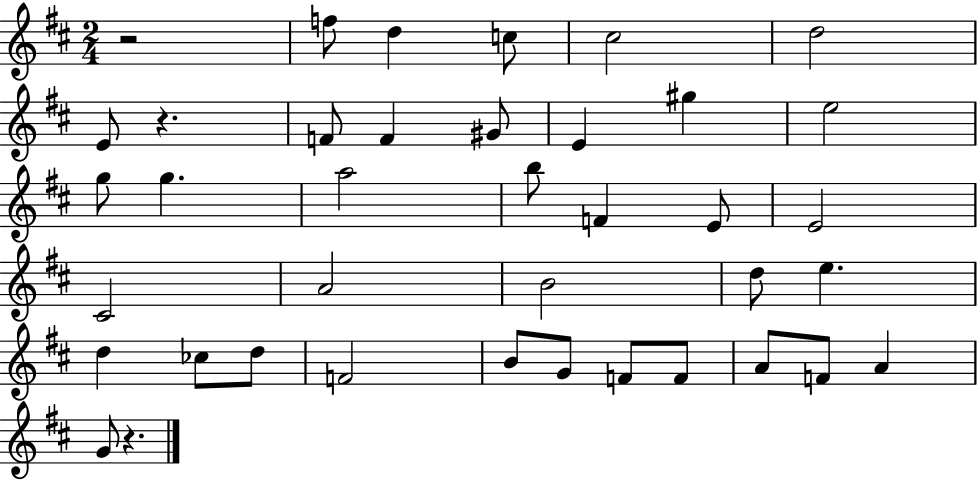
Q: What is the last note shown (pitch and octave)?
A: G4